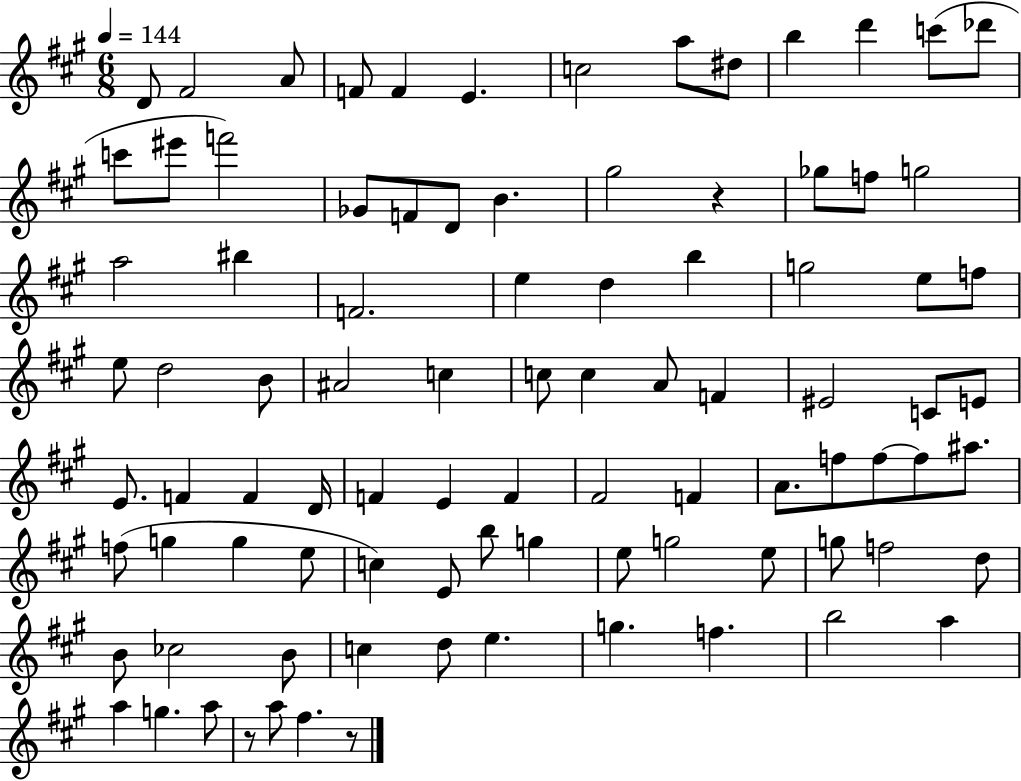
D4/e F#4/h A4/e F4/e F4/q E4/q. C5/h A5/e D#5/e B5/q D6/q C6/e Db6/e C6/e E#6/e F6/h Gb4/e F4/e D4/e B4/q. G#5/h R/q Gb5/e F5/e G5/h A5/h B#5/q F4/h. E5/q D5/q B5/q G5/h E5/e F5/e E5/e D5/h B4/e A#4/h C5/q C5/e C5/q A4/e F4/q E#4/h C4/e E4/e E4/e. F4/q F4/q D4/s F4/q E4/q F4/q F#4/h F4/q A4/e. F5/e F5/e F5/e A#5/e. F5/e G5/q G5/q E5/e C5/q E4/e B5/e G5/q E5/e G5/h E5/e G5/e F5/h D5/e B4/e Cb5/h B4/e C5/q D5/e E5/q. G5/q. F5/q. B5/h A5/q A5/q G5/q. A5/e R/e A5/e F#5/q. R/e